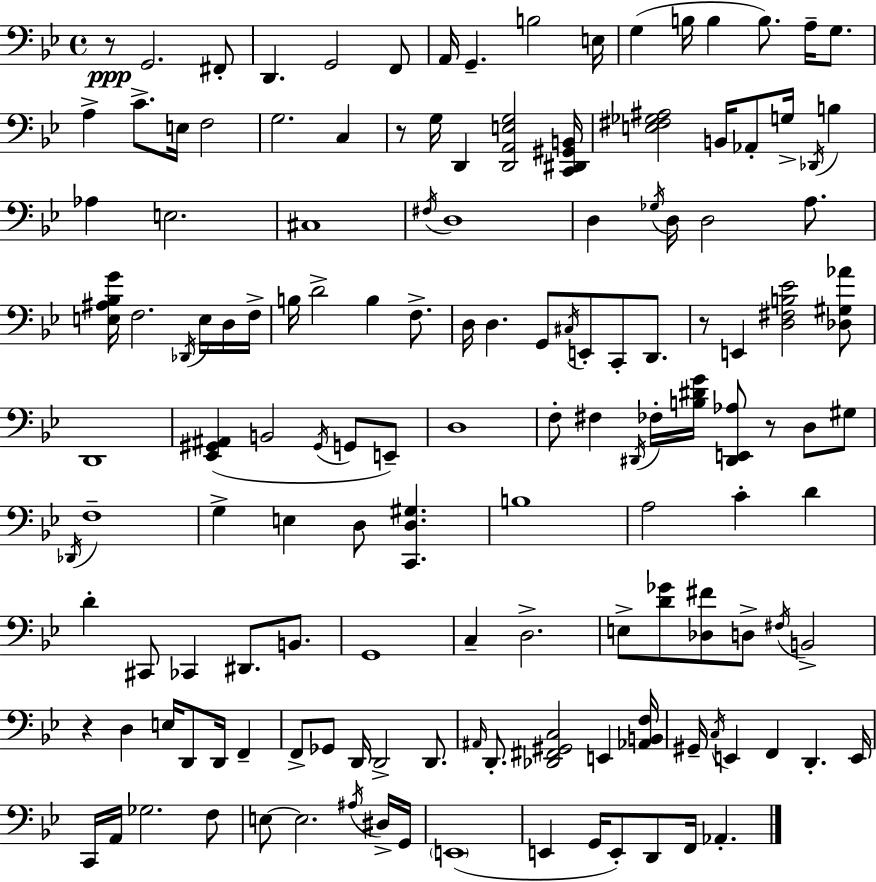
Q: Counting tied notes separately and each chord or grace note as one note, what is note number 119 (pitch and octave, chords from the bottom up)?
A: F2